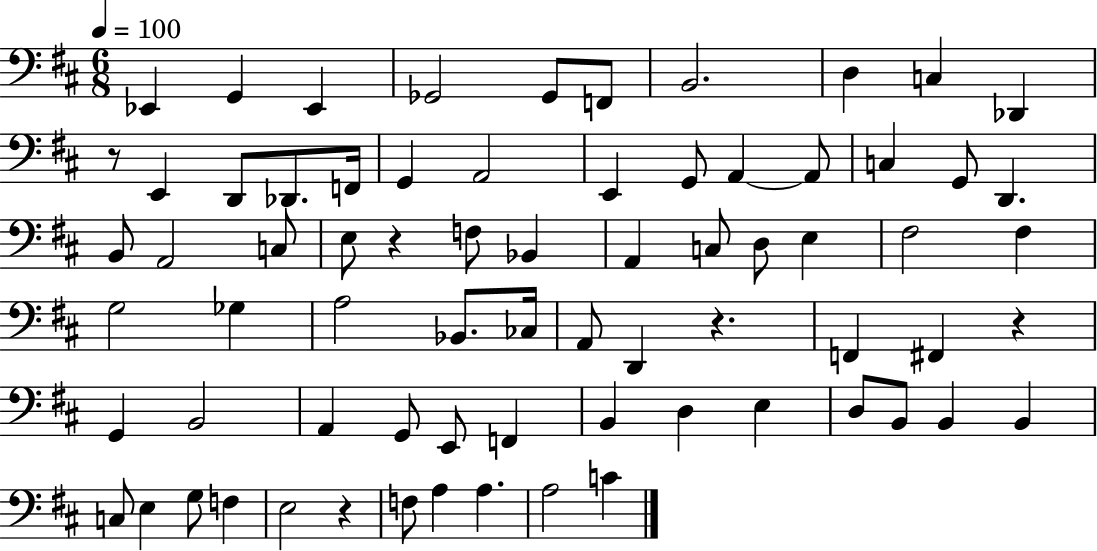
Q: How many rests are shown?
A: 5